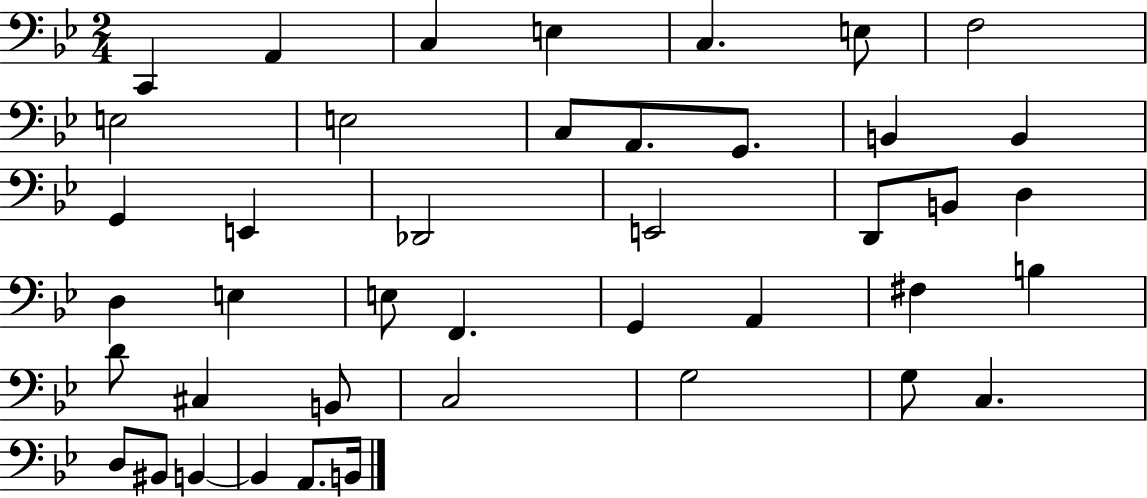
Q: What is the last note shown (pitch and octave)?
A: B2